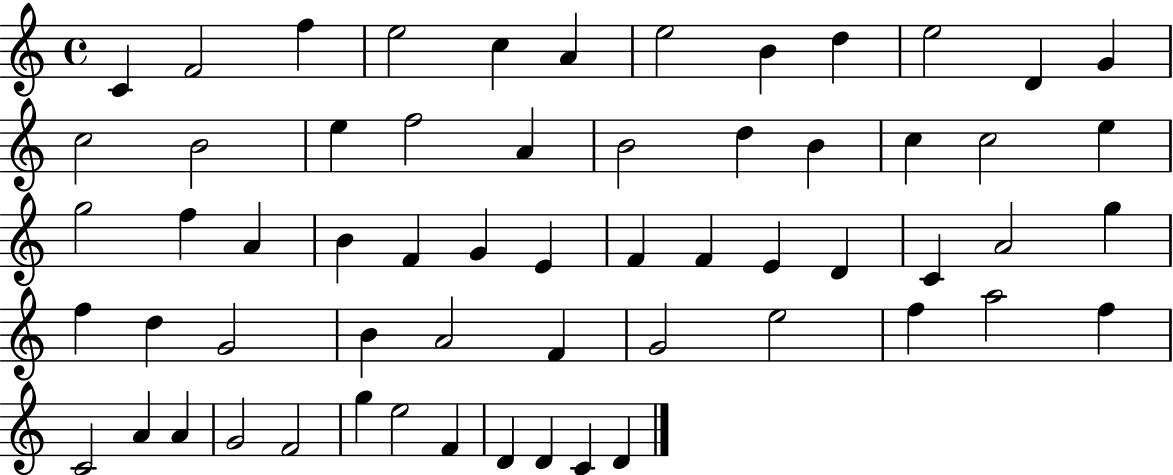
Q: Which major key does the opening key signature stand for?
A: C major